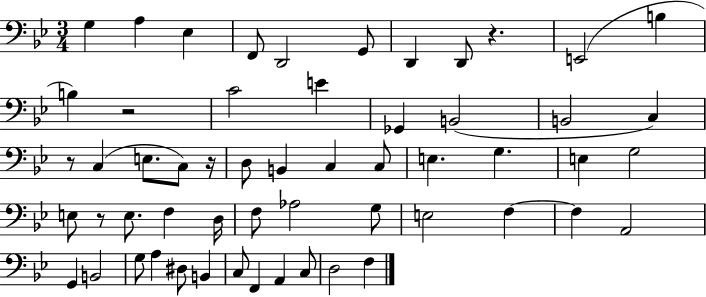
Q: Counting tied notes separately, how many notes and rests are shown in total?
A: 56